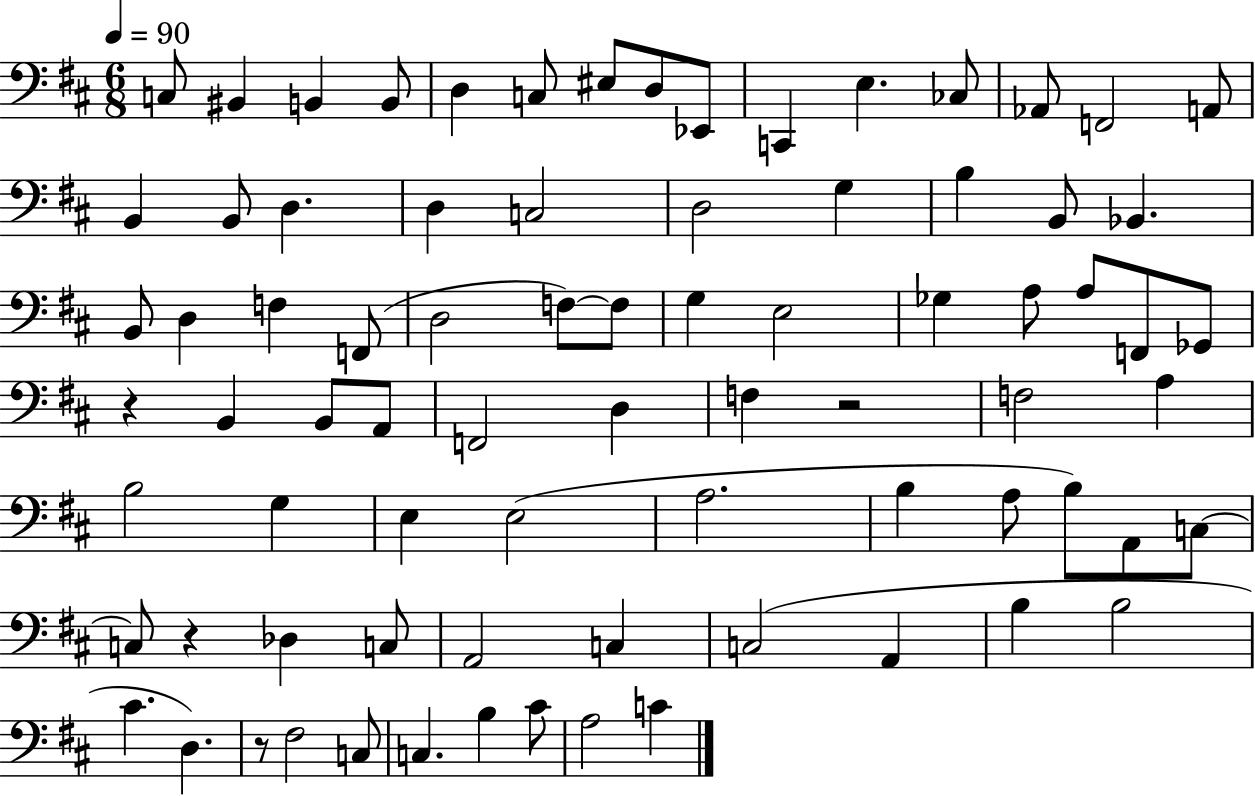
{
  \clef bass
  \numericTimeSignature
  \time 6/8
  \key d \major
  \tempo 4 = 90
  c8 bis,4 b,4 b,8 | d4 c8 eis8 d8 ees,8 | c,4 e4. ces8 | aes,8 f,2 a,8 | \break b,4 b,8 d4. | d4 c2 | d2 g4 | b4 b,8 bes,4. | \break b,8 d4 f4 f,8( | d2 f8~) f8 | g4 e2 | ges4 a8 a8 f,8 ges,8 | \break r4 b,4 b,8 a,8 | f,2 d4 | f4 r2 | f2 a4 | \break b2 g4 | e4 e2( | a2. | b4 a8 b8) a,8 c8~ | \break c8 r4 des4 c8 | a,2 c4 | c2( a,4 | b4 b2 | \break cis'4. d4.) | r8 fis2 c8 | c4. b4 cis'8 | a2 c'4 | \break \bar "|."
}